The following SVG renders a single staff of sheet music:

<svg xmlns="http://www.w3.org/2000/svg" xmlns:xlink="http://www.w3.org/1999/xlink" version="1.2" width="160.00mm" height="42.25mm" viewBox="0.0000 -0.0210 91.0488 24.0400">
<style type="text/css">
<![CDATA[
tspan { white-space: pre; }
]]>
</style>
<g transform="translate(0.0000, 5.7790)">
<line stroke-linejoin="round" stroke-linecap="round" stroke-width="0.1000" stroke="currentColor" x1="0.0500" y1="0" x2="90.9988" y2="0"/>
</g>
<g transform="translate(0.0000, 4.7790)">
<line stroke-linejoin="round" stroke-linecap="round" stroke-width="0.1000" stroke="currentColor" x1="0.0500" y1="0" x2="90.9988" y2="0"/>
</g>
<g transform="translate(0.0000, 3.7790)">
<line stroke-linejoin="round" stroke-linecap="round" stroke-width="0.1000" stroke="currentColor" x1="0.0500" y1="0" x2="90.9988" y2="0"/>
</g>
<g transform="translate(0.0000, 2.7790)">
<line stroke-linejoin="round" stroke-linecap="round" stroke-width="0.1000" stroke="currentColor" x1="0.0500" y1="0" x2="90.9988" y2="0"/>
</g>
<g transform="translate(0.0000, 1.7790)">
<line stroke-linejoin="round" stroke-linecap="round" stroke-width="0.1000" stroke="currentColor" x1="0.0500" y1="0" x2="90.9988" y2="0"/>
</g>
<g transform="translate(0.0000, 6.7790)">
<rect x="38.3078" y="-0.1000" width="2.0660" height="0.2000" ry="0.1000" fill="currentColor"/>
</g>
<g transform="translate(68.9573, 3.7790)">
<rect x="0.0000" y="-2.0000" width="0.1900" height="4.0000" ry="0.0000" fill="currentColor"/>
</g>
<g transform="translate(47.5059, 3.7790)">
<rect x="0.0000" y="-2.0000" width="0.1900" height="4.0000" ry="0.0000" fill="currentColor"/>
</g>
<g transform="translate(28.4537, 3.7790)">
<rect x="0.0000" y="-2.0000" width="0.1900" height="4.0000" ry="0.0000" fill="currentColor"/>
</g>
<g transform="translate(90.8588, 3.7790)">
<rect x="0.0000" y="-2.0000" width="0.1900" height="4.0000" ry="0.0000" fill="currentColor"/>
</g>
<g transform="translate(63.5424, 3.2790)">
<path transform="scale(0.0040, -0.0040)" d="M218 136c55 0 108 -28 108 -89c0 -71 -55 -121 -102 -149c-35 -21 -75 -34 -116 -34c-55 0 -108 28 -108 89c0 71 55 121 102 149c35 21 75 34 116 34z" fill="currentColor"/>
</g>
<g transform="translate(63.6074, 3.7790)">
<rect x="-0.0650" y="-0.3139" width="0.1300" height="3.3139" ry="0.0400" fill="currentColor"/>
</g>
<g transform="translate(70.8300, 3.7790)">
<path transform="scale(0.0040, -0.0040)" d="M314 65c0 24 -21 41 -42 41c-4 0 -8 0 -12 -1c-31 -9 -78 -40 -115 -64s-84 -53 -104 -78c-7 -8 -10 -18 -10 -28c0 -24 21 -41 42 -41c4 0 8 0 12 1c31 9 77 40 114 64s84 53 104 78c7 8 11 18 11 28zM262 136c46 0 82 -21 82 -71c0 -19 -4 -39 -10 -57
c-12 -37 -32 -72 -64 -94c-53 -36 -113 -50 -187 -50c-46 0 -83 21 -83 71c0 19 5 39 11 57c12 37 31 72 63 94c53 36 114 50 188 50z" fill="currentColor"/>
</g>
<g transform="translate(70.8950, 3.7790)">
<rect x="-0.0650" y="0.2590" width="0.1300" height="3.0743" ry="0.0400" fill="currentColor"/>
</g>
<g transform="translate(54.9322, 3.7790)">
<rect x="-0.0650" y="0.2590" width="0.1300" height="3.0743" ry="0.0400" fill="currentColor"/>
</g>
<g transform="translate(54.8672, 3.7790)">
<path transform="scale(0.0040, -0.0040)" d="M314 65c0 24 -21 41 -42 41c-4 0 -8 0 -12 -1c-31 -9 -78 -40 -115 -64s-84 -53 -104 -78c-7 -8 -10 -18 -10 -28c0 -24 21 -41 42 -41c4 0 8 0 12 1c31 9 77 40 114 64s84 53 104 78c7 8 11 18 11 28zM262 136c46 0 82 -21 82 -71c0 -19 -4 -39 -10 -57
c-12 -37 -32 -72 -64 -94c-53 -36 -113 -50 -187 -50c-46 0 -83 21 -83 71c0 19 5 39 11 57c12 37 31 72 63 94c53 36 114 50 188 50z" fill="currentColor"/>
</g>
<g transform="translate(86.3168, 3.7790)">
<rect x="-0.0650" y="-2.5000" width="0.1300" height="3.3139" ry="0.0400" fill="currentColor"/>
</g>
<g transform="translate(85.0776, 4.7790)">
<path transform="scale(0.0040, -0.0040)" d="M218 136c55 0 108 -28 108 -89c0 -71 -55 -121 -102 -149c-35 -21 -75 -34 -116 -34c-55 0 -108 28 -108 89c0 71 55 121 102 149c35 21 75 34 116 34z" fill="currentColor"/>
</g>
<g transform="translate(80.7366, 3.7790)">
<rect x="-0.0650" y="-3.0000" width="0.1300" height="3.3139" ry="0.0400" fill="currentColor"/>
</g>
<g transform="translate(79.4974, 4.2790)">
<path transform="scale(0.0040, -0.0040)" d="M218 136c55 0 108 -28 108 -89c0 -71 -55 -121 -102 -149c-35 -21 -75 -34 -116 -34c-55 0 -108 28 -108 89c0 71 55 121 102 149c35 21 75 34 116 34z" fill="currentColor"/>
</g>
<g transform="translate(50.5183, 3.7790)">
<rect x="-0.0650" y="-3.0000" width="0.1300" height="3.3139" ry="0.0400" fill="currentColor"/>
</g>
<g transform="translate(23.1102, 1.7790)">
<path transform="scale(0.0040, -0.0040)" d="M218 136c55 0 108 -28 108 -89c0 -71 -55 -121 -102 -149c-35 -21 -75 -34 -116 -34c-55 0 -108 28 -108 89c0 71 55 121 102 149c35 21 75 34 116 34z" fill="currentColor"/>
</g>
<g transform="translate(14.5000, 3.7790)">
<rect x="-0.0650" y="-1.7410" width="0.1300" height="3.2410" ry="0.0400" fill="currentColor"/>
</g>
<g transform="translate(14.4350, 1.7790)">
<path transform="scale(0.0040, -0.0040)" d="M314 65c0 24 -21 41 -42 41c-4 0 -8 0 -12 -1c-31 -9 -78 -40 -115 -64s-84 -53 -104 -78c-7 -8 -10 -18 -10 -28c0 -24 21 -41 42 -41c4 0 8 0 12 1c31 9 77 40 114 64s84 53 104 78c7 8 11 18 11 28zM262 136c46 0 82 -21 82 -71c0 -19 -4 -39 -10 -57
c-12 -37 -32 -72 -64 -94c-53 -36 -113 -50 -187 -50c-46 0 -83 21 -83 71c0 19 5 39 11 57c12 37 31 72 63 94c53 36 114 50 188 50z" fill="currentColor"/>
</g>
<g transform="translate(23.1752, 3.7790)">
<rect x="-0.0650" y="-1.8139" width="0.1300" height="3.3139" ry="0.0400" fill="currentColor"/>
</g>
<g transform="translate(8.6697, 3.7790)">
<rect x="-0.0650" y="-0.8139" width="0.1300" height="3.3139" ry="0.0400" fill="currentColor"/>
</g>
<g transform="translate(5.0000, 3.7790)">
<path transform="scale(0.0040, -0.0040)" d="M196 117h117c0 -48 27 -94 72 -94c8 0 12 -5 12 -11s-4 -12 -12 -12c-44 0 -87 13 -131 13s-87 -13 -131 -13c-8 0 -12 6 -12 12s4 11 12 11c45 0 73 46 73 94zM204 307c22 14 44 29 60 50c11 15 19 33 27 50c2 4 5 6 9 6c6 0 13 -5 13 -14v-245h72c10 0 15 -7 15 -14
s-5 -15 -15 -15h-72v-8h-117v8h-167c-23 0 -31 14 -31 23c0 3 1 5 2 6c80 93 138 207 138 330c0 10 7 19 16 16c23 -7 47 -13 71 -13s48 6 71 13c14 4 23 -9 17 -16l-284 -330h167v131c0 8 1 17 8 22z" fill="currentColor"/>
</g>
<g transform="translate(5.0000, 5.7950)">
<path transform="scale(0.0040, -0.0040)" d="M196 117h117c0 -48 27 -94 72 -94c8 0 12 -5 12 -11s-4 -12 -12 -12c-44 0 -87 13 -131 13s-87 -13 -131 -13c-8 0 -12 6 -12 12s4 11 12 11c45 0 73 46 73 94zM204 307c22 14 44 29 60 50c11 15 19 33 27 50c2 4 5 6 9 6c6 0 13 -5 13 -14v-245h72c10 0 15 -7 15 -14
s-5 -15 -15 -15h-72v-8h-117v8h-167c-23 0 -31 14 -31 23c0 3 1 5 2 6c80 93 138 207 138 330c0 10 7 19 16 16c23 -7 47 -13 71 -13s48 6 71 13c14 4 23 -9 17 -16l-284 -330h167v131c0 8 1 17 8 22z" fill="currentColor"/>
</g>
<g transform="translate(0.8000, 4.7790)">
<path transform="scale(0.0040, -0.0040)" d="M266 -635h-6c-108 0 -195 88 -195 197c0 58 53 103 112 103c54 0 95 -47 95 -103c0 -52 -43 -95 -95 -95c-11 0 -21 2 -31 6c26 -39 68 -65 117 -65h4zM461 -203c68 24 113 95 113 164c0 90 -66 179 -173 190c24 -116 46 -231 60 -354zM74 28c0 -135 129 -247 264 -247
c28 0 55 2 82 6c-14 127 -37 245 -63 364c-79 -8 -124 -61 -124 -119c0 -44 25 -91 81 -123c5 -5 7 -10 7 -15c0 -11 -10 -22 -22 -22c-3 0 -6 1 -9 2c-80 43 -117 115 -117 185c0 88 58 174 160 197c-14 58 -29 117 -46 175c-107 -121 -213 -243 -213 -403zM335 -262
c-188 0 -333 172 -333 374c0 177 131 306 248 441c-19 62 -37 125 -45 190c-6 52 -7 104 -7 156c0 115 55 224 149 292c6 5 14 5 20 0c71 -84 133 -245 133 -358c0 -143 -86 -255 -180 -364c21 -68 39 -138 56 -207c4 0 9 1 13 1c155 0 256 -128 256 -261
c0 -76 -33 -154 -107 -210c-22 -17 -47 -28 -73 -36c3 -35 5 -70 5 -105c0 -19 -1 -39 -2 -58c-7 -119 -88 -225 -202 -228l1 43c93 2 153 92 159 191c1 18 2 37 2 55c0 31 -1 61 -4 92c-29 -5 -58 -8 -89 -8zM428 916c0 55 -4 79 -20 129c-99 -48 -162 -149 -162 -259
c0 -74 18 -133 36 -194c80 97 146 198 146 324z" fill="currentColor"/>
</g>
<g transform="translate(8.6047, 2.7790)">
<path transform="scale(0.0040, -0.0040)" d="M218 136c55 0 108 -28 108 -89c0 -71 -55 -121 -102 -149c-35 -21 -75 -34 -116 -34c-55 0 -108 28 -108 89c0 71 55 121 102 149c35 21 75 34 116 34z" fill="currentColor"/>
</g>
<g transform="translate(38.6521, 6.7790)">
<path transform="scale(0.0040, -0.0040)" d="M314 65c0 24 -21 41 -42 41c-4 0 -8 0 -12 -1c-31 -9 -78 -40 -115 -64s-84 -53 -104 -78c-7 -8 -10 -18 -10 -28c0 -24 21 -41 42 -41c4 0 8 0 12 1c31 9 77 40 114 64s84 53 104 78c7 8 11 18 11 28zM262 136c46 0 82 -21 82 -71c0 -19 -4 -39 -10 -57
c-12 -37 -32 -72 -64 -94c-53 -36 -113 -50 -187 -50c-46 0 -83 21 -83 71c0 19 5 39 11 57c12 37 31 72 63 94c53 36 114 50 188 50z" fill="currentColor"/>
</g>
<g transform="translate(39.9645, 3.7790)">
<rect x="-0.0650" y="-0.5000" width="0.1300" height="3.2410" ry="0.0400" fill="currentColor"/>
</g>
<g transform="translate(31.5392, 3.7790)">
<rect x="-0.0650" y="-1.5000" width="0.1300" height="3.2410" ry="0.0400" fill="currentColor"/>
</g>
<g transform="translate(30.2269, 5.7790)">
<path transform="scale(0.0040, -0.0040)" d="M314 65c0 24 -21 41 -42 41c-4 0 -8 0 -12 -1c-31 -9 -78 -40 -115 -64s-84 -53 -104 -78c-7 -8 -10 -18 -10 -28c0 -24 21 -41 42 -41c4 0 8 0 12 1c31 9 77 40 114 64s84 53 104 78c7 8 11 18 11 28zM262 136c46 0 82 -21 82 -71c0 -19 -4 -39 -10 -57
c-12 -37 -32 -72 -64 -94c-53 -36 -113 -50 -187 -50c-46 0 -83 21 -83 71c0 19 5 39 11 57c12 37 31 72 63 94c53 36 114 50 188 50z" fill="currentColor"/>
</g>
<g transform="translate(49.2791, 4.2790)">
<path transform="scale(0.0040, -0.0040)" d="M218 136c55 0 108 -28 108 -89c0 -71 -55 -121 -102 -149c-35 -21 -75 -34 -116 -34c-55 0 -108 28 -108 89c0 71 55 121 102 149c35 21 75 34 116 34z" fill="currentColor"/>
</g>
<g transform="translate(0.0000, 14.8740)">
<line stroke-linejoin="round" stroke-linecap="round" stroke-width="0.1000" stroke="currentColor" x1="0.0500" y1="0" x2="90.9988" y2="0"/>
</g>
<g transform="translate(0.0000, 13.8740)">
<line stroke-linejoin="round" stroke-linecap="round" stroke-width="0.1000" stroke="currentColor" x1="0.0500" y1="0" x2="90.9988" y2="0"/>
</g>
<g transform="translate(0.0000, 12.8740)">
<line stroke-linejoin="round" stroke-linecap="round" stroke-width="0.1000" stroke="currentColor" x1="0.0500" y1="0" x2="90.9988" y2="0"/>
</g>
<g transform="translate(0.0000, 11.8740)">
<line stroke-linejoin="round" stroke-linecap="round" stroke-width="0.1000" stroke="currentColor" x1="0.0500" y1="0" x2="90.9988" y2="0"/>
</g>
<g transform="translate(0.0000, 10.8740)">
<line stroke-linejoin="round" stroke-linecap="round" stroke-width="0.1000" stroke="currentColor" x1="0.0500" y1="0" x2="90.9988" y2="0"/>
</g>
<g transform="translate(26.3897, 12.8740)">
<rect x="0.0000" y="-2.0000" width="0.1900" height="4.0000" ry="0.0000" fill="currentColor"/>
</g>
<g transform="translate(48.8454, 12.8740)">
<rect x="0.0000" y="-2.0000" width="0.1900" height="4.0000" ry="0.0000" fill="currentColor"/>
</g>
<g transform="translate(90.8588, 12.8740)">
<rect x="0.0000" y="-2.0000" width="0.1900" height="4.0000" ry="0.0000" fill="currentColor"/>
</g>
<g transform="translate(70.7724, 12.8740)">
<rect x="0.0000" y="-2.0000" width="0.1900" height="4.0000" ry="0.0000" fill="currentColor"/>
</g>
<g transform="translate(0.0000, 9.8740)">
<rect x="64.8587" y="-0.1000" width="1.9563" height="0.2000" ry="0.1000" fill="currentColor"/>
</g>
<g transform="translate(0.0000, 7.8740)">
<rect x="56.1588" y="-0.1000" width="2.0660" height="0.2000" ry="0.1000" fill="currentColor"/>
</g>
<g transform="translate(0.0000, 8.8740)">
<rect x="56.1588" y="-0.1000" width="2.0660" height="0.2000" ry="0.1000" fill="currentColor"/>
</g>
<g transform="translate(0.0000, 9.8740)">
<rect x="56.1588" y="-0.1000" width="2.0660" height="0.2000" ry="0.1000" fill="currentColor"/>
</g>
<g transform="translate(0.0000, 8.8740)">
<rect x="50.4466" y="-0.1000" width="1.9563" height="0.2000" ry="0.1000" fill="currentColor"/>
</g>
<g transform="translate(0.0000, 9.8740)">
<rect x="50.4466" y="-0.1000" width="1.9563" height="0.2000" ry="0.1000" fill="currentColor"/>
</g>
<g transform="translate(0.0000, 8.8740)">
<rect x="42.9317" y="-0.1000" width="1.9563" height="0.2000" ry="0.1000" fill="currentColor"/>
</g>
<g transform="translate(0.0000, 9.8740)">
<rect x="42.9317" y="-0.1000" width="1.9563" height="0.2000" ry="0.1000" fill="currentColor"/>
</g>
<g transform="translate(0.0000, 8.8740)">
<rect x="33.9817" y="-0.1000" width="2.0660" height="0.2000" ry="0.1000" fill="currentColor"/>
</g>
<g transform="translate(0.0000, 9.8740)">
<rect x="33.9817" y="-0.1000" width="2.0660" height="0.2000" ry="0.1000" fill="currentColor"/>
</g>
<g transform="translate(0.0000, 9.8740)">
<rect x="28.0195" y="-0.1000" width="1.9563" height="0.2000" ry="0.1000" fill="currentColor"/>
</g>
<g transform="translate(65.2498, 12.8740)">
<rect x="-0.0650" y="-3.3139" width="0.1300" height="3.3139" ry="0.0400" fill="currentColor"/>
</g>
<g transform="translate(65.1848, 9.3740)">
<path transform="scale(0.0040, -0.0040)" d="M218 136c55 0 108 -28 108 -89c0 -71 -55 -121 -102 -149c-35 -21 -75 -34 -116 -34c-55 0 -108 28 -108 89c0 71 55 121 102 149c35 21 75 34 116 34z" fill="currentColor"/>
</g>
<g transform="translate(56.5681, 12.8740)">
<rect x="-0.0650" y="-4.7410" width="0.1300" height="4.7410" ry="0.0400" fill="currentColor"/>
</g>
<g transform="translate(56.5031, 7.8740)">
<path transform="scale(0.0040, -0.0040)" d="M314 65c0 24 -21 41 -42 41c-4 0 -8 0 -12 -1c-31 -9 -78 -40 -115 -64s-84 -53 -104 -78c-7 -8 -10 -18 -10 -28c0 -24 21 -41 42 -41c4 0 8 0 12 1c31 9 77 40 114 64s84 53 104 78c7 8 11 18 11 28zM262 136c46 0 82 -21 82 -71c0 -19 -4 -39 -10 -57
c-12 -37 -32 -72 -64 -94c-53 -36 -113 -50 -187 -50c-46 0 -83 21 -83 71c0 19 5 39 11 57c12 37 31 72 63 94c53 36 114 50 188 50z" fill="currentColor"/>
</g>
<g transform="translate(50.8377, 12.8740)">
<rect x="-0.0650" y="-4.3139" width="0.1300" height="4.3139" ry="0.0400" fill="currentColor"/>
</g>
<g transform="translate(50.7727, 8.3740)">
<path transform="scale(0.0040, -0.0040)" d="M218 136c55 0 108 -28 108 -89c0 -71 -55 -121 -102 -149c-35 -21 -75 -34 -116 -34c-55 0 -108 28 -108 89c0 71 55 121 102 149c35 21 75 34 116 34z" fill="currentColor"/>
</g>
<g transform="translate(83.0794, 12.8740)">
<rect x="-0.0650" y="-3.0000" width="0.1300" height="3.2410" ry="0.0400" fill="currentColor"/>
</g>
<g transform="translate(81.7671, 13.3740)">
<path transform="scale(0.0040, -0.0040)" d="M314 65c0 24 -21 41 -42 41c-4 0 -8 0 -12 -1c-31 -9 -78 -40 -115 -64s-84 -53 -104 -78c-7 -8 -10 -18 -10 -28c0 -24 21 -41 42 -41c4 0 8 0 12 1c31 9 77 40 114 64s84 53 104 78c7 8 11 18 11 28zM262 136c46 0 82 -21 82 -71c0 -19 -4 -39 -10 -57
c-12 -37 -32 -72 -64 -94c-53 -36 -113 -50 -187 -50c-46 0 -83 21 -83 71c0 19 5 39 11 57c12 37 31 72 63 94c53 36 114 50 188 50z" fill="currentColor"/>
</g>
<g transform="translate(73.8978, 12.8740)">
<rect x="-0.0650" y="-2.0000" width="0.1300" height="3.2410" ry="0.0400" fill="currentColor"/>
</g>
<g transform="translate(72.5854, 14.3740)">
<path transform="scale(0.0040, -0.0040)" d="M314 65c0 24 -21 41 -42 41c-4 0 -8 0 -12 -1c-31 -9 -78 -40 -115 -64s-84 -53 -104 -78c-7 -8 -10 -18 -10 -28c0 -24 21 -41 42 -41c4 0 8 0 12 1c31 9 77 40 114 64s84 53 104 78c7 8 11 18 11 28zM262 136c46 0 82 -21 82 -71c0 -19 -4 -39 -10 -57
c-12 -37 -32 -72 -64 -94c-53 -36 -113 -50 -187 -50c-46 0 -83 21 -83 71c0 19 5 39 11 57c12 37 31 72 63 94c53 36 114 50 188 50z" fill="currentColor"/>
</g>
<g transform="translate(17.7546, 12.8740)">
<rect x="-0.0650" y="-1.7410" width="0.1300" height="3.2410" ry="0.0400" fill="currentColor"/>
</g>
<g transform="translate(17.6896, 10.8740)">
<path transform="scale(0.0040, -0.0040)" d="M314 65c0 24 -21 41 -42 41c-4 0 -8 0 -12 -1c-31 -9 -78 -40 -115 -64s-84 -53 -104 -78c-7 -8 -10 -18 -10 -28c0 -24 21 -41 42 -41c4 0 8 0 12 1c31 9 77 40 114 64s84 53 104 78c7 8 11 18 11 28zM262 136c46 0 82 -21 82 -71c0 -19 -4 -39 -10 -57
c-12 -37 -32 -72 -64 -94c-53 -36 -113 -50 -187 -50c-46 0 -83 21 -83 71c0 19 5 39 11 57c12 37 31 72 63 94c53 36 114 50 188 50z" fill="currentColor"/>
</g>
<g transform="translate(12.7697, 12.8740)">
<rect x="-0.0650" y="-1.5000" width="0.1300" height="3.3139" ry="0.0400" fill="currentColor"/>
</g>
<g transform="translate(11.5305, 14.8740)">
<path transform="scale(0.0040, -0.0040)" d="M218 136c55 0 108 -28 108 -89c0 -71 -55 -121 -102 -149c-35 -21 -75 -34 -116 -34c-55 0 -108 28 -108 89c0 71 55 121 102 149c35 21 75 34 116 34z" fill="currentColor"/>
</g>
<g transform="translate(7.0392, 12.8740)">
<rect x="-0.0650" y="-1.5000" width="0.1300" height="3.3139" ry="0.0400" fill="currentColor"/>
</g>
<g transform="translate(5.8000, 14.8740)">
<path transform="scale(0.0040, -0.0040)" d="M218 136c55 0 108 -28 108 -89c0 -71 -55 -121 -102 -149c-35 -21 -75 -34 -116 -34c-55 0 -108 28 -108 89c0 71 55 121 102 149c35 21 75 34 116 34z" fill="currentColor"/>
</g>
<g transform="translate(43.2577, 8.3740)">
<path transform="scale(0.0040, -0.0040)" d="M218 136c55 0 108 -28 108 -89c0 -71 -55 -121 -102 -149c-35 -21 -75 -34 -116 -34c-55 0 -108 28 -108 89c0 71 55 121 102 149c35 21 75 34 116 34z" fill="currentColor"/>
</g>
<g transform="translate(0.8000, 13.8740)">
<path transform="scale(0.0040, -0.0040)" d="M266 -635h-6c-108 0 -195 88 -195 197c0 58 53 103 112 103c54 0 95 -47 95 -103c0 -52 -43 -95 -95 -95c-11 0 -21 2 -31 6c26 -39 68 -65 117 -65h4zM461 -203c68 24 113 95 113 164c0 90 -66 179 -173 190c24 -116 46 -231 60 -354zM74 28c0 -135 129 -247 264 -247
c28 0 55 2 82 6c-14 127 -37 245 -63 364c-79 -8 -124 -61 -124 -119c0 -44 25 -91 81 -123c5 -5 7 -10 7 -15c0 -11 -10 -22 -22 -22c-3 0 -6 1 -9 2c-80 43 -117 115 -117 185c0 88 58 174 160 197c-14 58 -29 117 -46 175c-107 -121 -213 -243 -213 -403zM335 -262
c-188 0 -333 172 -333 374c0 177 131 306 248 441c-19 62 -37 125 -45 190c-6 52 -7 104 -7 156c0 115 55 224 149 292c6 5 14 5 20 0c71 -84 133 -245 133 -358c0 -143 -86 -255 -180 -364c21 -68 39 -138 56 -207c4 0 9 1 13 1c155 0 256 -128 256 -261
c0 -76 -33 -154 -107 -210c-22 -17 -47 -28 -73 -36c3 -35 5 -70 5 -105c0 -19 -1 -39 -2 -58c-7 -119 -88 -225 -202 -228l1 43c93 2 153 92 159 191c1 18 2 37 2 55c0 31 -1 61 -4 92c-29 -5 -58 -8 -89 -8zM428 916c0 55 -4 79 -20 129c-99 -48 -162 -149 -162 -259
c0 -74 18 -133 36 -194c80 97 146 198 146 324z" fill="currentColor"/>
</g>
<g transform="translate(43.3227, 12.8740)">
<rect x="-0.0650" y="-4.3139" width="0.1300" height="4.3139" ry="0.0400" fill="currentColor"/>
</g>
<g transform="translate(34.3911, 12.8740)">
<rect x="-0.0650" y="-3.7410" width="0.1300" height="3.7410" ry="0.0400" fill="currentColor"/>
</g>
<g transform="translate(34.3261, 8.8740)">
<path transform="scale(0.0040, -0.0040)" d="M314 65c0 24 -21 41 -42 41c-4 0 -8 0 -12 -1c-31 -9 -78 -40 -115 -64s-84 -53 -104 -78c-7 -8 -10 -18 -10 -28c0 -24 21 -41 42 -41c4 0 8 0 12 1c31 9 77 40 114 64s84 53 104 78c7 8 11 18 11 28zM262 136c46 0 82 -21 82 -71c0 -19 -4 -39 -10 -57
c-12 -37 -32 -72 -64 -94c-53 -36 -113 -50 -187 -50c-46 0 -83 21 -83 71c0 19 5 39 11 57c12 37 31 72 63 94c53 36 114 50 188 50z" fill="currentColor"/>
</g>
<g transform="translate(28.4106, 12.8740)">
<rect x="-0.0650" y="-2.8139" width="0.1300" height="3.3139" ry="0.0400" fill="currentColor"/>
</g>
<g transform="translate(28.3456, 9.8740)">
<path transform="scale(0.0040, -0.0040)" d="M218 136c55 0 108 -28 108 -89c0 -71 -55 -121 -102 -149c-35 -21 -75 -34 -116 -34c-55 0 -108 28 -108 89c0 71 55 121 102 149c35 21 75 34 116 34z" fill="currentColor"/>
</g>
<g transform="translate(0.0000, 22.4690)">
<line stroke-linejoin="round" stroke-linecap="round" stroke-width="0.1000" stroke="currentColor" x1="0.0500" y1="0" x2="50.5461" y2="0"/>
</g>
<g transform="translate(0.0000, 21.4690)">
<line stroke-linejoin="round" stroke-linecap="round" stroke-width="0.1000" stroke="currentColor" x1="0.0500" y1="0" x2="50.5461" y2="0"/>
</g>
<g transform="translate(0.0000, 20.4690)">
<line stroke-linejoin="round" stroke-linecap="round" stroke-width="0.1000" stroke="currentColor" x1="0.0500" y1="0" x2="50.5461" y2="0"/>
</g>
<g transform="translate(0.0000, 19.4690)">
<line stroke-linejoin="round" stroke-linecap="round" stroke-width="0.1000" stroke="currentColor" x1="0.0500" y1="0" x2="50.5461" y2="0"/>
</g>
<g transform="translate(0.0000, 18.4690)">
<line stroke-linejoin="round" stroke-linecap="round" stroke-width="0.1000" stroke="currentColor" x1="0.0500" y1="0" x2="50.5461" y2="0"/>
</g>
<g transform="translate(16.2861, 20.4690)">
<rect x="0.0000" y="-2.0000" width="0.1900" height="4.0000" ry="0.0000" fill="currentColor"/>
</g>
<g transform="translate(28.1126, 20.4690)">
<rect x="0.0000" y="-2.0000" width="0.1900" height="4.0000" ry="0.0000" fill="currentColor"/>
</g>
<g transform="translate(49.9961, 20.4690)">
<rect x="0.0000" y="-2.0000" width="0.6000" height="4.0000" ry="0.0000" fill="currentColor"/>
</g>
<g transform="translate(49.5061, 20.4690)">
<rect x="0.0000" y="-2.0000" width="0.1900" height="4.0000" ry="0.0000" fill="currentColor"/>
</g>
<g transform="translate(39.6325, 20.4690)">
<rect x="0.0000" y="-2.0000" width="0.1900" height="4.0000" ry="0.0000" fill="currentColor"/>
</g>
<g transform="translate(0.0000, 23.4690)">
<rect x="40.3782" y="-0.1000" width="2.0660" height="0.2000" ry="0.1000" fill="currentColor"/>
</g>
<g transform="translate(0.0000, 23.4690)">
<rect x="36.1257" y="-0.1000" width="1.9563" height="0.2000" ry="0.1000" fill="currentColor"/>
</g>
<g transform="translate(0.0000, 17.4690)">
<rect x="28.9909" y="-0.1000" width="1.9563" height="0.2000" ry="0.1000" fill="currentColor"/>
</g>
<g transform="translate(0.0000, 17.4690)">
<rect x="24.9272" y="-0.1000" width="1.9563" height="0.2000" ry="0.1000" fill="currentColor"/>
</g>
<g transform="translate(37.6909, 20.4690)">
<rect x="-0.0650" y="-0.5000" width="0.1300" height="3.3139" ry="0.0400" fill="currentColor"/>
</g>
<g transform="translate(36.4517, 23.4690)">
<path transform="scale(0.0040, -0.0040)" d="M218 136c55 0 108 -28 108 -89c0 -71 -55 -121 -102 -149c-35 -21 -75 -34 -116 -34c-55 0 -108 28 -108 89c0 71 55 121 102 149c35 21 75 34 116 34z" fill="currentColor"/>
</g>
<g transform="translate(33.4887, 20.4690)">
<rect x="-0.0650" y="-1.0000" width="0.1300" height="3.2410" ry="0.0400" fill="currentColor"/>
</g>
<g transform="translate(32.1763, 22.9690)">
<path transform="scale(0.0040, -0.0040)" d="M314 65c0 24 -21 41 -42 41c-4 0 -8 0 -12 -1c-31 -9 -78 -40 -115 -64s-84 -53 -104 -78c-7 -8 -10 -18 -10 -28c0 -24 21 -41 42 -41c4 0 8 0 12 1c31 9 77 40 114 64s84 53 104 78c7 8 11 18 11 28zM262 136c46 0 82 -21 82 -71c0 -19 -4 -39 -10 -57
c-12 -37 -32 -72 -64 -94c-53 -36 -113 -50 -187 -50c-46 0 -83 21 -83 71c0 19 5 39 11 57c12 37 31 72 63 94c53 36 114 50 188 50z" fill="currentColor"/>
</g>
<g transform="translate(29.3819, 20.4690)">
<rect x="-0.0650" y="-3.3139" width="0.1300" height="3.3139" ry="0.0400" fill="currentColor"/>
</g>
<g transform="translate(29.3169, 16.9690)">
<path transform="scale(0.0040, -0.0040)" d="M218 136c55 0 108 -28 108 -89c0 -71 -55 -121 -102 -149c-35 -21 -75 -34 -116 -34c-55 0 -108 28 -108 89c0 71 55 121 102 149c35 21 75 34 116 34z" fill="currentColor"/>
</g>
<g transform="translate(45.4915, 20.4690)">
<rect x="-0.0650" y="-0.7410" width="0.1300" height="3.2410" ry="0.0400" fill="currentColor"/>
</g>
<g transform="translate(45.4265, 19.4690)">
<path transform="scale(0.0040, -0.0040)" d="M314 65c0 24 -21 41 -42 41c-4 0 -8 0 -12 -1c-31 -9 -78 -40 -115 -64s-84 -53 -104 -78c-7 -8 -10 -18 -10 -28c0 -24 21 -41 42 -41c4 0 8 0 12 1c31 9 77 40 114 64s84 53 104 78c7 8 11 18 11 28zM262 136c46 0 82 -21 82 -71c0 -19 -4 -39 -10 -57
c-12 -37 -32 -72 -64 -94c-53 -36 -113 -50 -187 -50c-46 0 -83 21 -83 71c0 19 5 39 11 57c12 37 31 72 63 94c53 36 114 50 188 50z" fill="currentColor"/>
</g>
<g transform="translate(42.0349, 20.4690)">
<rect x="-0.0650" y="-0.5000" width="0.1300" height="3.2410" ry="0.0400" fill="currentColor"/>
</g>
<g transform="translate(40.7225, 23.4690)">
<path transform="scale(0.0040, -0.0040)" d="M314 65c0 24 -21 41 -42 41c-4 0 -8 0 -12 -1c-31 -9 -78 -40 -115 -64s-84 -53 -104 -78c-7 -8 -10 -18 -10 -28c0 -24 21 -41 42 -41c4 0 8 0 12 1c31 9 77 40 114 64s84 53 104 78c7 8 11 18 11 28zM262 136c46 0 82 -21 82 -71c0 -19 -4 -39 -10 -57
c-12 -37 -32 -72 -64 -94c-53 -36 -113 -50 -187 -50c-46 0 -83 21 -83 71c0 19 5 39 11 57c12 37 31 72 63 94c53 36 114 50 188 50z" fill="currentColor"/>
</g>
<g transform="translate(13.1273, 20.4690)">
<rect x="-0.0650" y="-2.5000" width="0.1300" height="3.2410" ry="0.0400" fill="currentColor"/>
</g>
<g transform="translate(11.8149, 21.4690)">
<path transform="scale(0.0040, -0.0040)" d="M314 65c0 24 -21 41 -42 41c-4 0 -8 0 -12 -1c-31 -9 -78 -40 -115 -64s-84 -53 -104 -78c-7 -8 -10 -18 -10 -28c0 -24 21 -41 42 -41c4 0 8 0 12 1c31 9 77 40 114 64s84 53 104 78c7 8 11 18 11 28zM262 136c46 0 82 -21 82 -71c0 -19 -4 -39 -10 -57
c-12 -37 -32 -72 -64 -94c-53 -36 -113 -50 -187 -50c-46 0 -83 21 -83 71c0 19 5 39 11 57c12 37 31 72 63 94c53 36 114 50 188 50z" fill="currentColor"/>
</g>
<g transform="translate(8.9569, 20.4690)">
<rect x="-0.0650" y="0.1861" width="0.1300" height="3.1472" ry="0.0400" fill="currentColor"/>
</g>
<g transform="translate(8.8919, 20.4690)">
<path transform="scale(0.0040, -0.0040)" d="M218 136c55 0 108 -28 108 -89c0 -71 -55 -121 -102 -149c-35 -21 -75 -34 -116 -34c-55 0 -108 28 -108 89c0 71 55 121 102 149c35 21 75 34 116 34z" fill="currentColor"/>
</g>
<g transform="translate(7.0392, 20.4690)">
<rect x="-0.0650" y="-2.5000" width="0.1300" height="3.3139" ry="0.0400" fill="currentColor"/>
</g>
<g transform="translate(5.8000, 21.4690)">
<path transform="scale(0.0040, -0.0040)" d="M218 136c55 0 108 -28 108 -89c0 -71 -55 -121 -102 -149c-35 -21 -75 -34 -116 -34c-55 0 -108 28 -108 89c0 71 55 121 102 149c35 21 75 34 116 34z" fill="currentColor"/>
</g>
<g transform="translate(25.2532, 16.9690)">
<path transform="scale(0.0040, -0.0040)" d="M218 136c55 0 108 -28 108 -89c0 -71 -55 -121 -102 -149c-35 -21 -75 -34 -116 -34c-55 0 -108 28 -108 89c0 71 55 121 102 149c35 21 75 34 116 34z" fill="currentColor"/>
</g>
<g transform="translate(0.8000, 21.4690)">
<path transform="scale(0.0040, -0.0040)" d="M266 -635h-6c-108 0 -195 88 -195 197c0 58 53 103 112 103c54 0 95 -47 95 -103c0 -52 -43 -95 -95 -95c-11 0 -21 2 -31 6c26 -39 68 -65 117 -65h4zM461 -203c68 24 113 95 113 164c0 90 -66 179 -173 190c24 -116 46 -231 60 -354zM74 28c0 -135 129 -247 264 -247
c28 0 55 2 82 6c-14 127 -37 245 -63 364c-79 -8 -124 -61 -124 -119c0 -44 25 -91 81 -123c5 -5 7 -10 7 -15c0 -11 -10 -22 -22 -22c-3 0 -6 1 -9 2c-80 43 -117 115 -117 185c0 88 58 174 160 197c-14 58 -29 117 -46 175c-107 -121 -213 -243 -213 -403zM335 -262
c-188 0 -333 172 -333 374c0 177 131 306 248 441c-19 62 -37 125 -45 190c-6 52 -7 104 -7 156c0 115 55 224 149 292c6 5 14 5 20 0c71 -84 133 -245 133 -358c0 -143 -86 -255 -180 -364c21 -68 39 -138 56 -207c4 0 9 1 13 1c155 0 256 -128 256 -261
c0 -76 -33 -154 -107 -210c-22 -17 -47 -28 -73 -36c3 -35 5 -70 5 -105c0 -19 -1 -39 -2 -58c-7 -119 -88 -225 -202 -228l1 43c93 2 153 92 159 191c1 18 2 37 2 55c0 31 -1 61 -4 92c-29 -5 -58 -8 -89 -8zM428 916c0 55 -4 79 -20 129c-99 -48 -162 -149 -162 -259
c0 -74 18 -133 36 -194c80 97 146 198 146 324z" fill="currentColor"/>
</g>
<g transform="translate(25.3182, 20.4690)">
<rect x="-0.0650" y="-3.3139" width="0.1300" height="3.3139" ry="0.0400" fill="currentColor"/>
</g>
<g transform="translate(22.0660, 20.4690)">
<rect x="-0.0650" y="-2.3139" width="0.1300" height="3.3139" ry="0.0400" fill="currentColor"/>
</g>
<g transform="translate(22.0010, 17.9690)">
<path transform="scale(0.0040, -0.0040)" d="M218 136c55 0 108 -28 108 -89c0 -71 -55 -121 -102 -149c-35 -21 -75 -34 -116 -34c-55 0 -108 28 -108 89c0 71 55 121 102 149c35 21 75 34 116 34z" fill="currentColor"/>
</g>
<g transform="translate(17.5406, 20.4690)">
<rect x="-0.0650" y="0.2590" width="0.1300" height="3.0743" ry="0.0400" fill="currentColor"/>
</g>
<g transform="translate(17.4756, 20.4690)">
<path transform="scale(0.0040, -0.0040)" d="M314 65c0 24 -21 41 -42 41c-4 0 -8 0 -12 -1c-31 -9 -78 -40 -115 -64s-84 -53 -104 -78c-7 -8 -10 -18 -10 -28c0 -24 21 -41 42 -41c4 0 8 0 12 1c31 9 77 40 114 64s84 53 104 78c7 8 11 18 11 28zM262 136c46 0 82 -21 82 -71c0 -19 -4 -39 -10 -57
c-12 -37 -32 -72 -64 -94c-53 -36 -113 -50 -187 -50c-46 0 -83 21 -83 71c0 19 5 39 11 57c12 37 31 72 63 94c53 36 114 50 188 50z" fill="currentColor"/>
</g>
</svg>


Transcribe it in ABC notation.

X:1
T:
M:4/4
L:1/8
K:C
d2 f4 f2 | E4 C4 | A2 B4 c2 | B4 A2 G2 |
E2 E2 f4 | a2 c'4 d'2 | d'2 e'4 b2 | F4 A4 |
G2 B2 G4 | B4 g2 b2 | b2 D4 C2 | C4 d4 |]